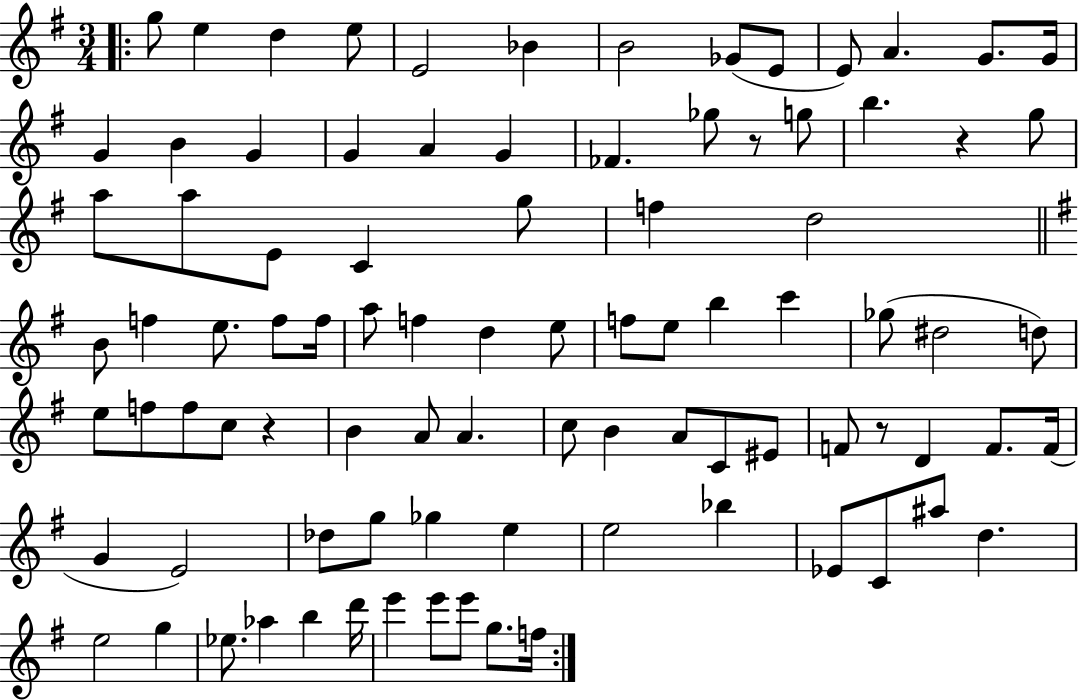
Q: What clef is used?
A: treble